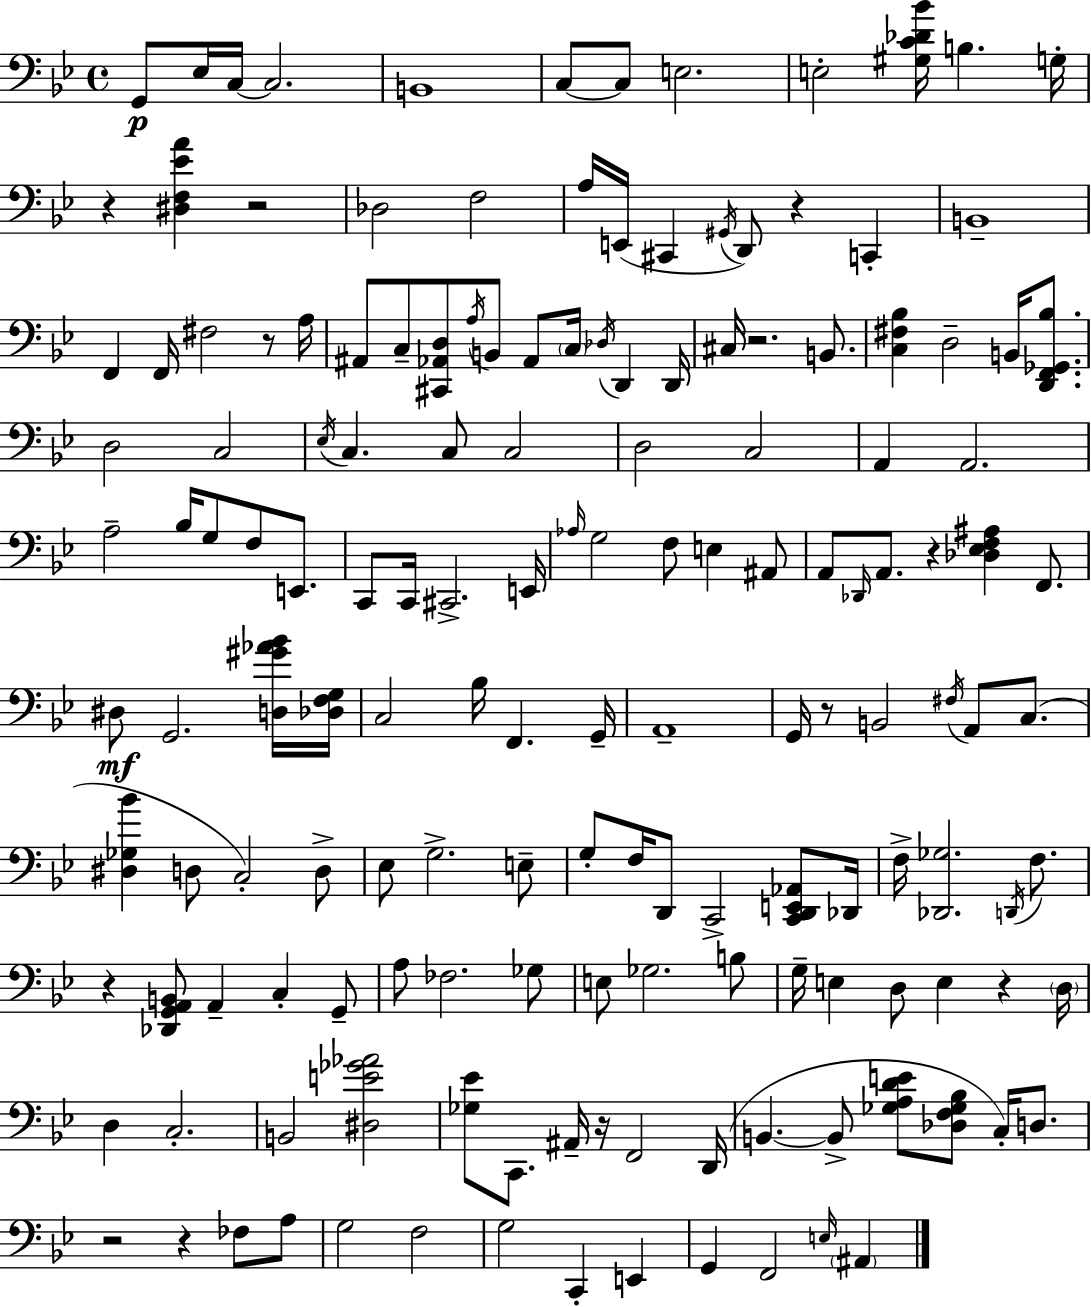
X:1
T:
M:C
L:1/8
K:Gm clef=bass
!p!G,, E,/2 C,/2- C,6 | =B,,8 | C,- C, =E,6 | .=E,4 [^G,C_DB]/2 =B,3 .=G,/2 |
z2 [^D,F,EA]2 z4 | _D,4 F,4 | A,/2 (=E,,/2 ^C,,2 {/^G,,/2} D,,) z2 .=C,,2 | !tenuto!=B,,8 |
F,,2 F,,/2 ^F,4 z A,/2 | ^A,, !tenuto!C, [^C,,_A,,D,] {/=A,/2} =B,, _A,, =C,/2 {/_D,/2} =D,,2 =D,,/2 | ^C,/2 z6 =B,,3/2 | [C,^F,B,]2 !tenuto!D,4 =B,,/2 [D,,=F,,_G,,_B,]3/2 |
D,4 C,4 | {/E,/2} C,3 C, C,4 | D,4 C,4 | A,,2 A,,6 |
!tenuto!A,4 B,/2 G, F, =E,,3/2 | C,, C,,/2 !accent!^C,,6 =E,,/2 | {_A,/2} G,4 F, =E,2 ^A,, | A,, {_D,,/2} A,,3/2 z2 [_D,E,F,^A,]2 F,,3/2 |
!mf!^D, G,,6 [=D,^G_AB]/2 [_D,F,=G,]/2 | C,4 B,/2 F,,3 !tenuto!G,,/2 | !tenuto!A,,8 | G,,/2 z =B,,4 {/^F,/2} A,, (C,3/2 |
[^D,_G,B]2 =D, .C,4) !accent!=D, | E, !accent!G,6 !tenuto!=E, | .G, F,/2 D,, !accent!C,,4 [C,,D,,=E,,_A,,] _D,,/2 | !accent!F,/2 [_D,,_G,]6 {/=D,,/2} F,3/2 |
z2 [_D,,G,,A,,=B,,] !tenuto!A,,2 .C,2 !tenuto!G,, | A, _F,6 _G, | =E, _G,6 =B, | !tenuto!G,/2 =E,2 D, =E,2 z2 D,/2 |
D,2 .C,6 | =B,,4 [^D,=E_G_A]4 | [_G,E] C,,3/2 !tenuto!^A,,/2 z/2 F,,4 (D,,/2 | =B,,3- !accent!=B,, [_G,A,D=E] [_D,F,_G,_B,] .C,/2) =D,3/2 |
z4 z2 _F, A, | G,4 F,4 | G,4 .C,,2 =E,,2 | G,,2 F,,4 {=E,/2} ^A,,2 |]